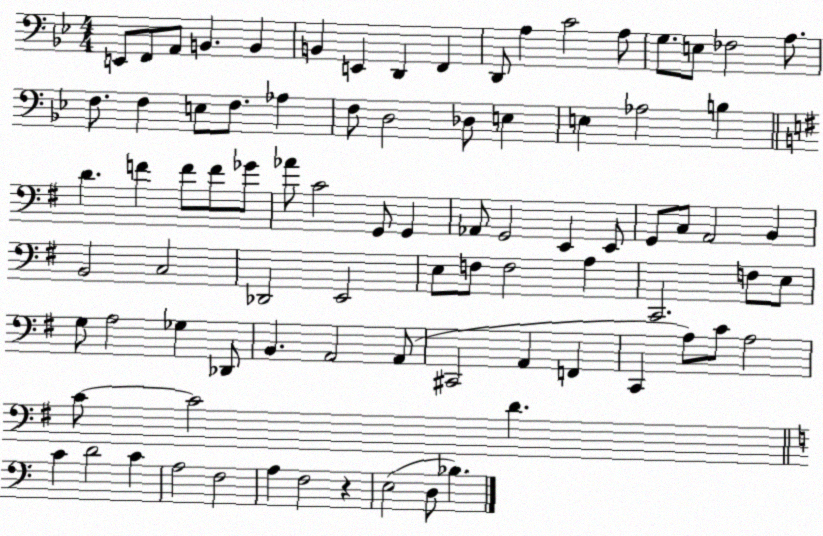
X:1
T:
M:4/4
L:1/8
K:Bb clef=bass
=E,, F,, A,, =B,,3 =B,,2 | =B,,2 =E,,2 D,,2 F,,2 | D,, A,2 C4 A, | G,3/2 =E, _F,4 A,3/2 |
F,3/2 F,2 =E, F,3/2 _A,2 | F, D,4 _D, =E,2 | =E,2 _A,4 =B,2 ||
K:G clef=bass
D3 =F2 =F =F _G | _A C4 G,, G,,2 | _A,, G,,4 E,,2 E,, | G,, C, A,,4 B,,2 |
B,,4 C,4 | _D,,4 E,,4 | E, =F, =F,4 A,2 | C,,6 =F, E, |
G, A,4 _G,2 _D,, | B,,3 A,,4 (A,, | ^C,,4 A,,2 =F,,2 | C,,2 A,) C A,4 |
C- C4 D3 ||
K:Am clef=bass
C2 D4 C2 | A,4 F,4 | A,2 F,4 z2 | (E,4 D, _B,3) |]